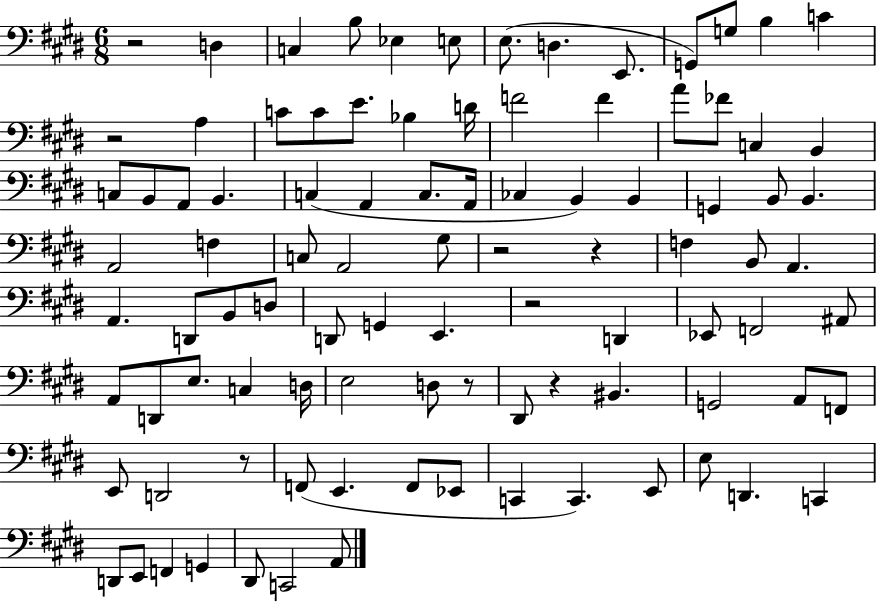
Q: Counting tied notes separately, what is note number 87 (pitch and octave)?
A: C2